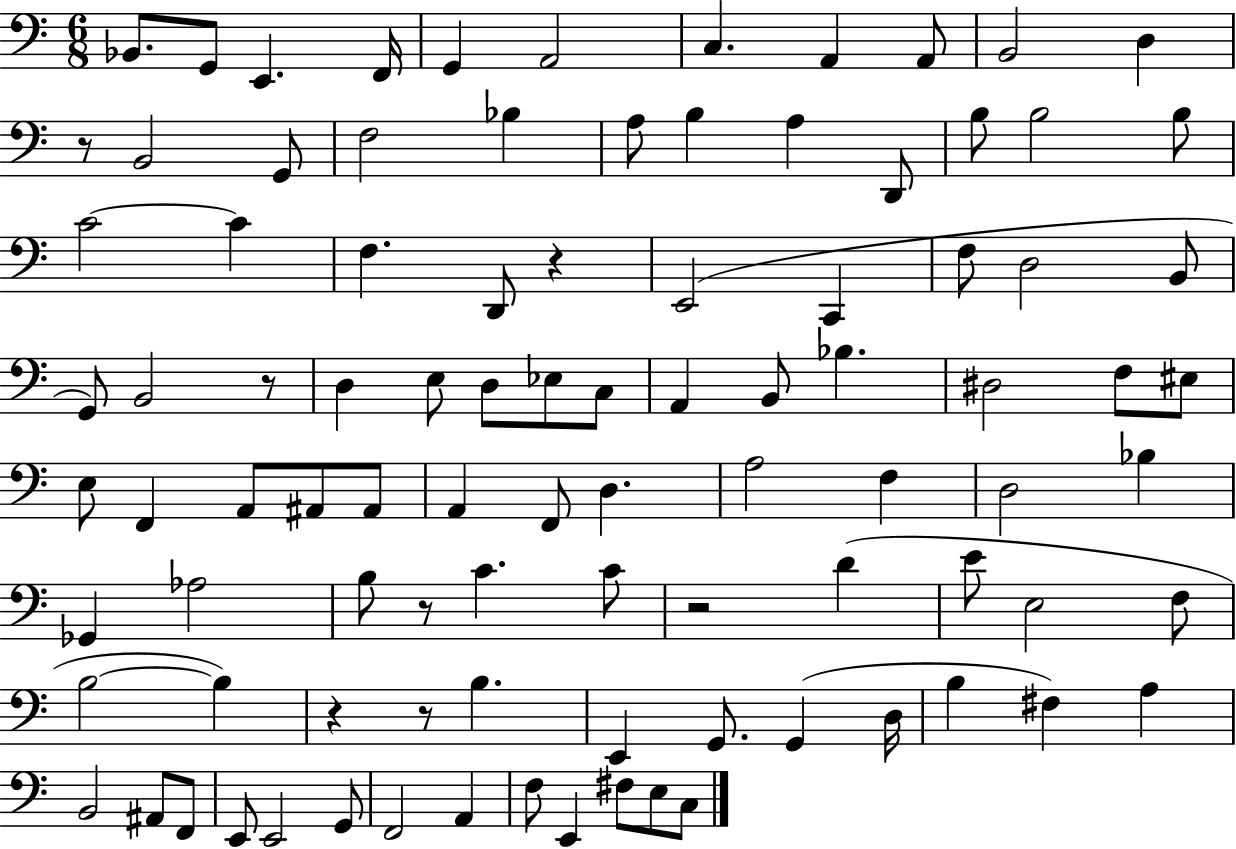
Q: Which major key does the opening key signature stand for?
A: C major